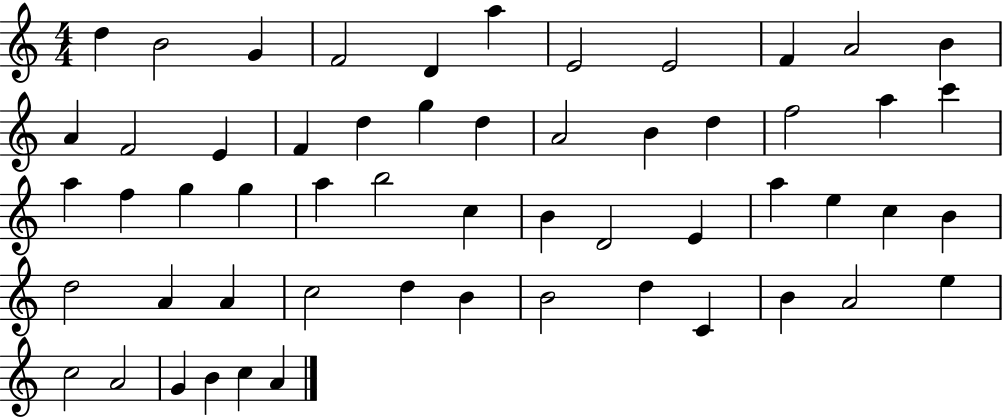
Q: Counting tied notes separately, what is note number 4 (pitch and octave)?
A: F4